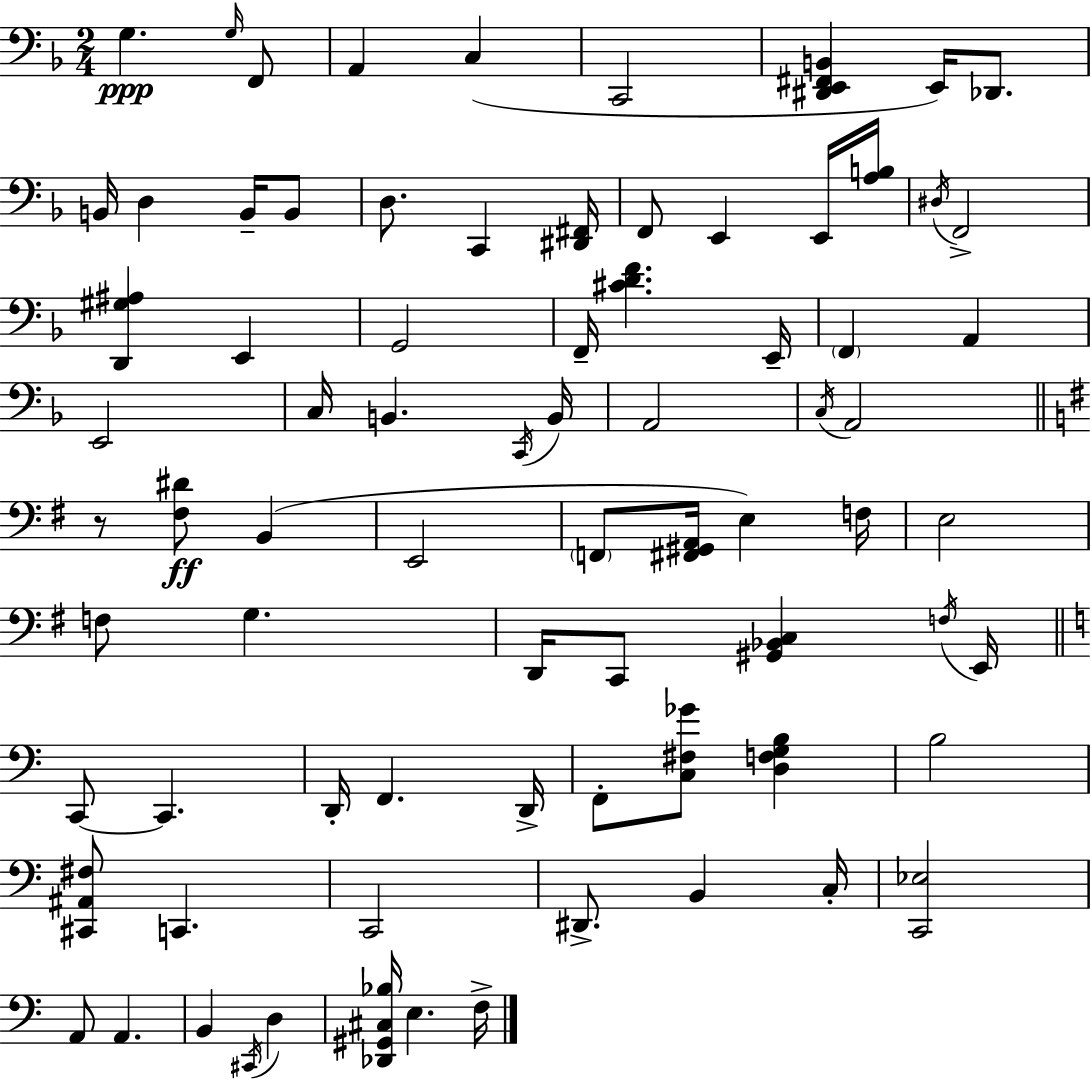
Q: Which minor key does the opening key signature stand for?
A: D minor